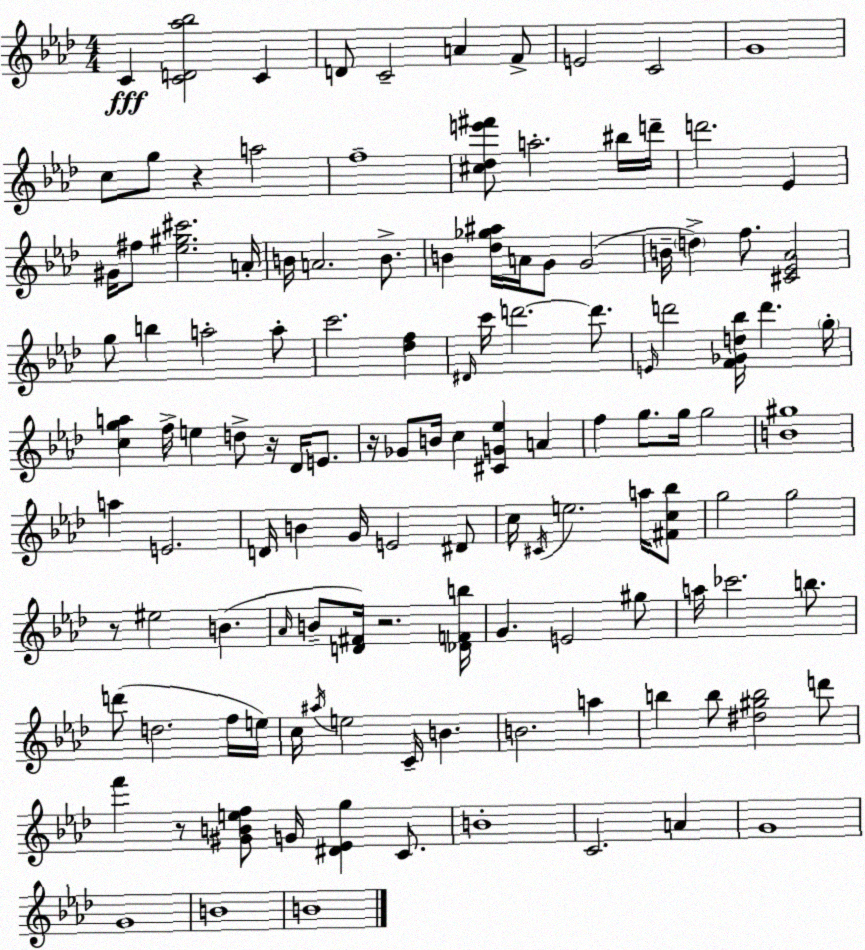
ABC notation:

X:1
T:
M:4/4
L:1/8
K:Fm
!fff!C2 [C=Dab]4 C2 | =D !tenuto!C4 =A2 !accent!F | =E4 C4 | G8 |
c g z2 =a4 | !tenuto!f8 | [^cd=e'^f'] .=a6 ^b/2 !tenuto!=d'/2 | =d'6 E2 |
^G/2 ^f [e^g^c']6 .=A/2 | =B/2 =A6 !accent!=B3/2 | =B2 [d_g^a]/2 =A/2 =G (=G4 | !tenuto!=B/2 !accent!=d2) f3/2 [^CEA]4 |
g =b2 .=a4 .=a | c'6 [df]2 | {^D/2} c'/2 =d'6- =d'3/2 | {=E/2} =d'4 [F_G=db]/2 =d'3 .=g/2 |
[cg=a]2 !accent!f/2 =e2 !accent!=d z/2 _D/2 =E3/2 | z/2 _G =B/2 c2 [^C=Ge]2 =A2 | f2 g3/2 g/2 g4 | [=B^g]8 |
=a2 =E6 | =D/2 =B2 G/2 =E4 ^D | c/2 {/^C/2} =e6 =a/2 [^F=cb] | g4 g4 |
z ^e4 (=B3 | {A/2} !tenuto!=B [=D^F]/2) z6 [_D=F=b]/2 | G3 =E4 ^g | =a/2 _c'6 =b3/2 |
(=d' =d6 f/2 =e/2) | c/2 {/^a/2} =e4 !tenuto!C/2 =B3 | =B6 =a2 | =b2 =b [^d^g=b]4 =d' |
f'2 z [^G=B=ef] =G/2 [^D_E=g]2 C3/2 | .=B8 | C6 =A2 | G8 |
G8 | =B8 | =B8 |]